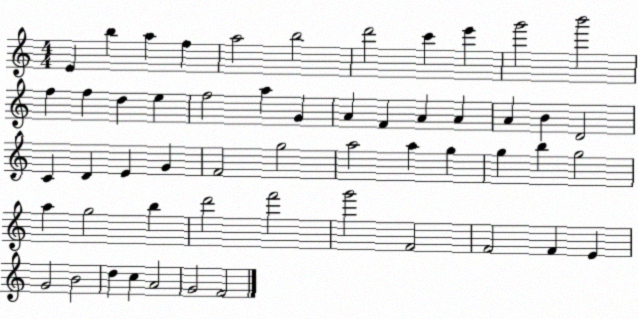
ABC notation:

X:1
T:
M:4/4
L:1/8
K:C
E2 b2 a2 f2 | a4 b4 | d'4 c'2 e'2 | g'4 b'4 |
f2 f2 d2 e2 | f4 a2 G2 | A2 F2 A2 A2 | A2 B2 D4 |
C2 D2 E2 G2 | F4 g4 | a4 a2 g2 | g2 b2 g4 |
a2 g4 b2 | d'4 f'4 | g'4 F4 | F4 F2 E2 |
G4 B4 | d2 c2 A4 | G4 F4 |]